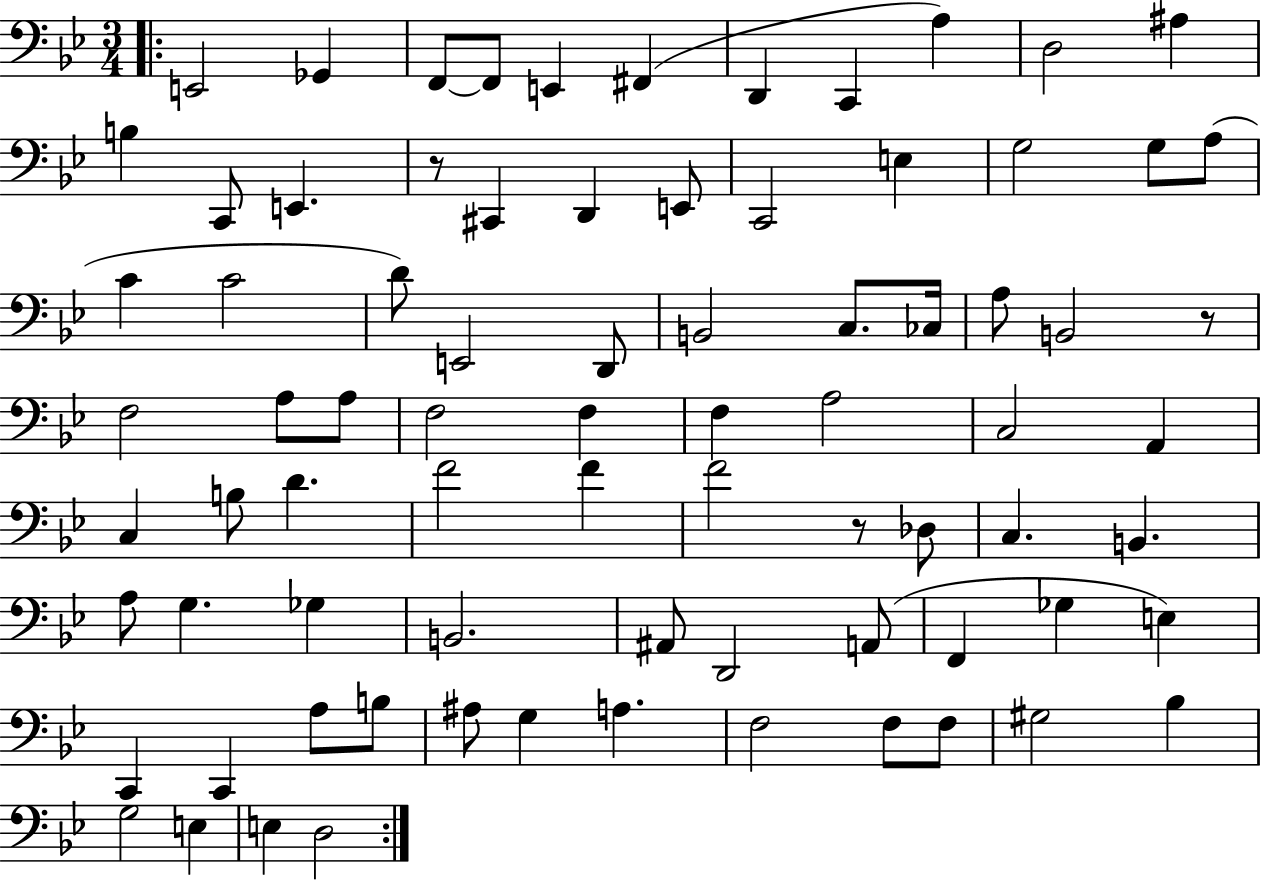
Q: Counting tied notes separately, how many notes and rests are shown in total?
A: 79